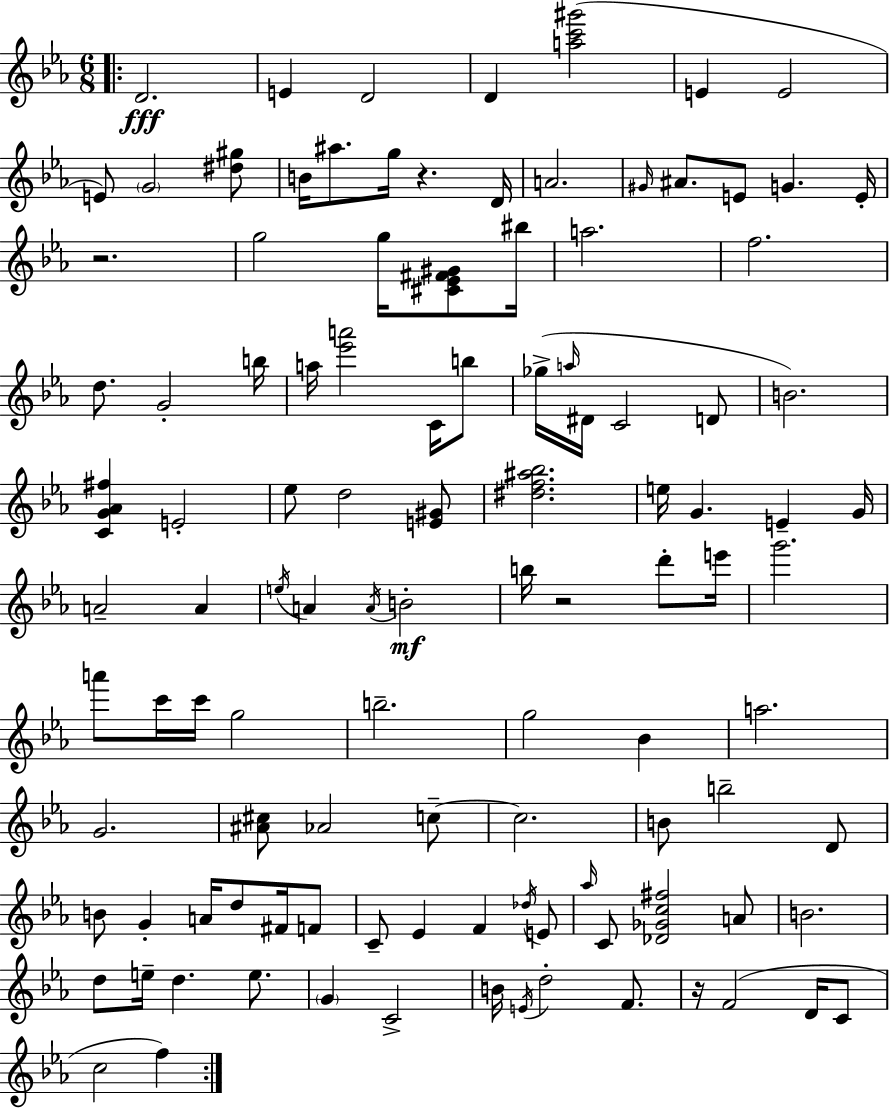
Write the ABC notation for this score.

X:1
T:
M:6/8
L:1/8
K:Eb
|: !fff!D6 | =E2 D4 | D2 ([=ac'^g']4 | =E2 =E4 |
=E) G4 [^d^g] | =B/2 ^a3/2 g/2 z3 D/2 | =A6 | {^G/2} ^A3/2 =E =G3 .=E/2 |
z6 | g4 g/2 [^CE^F^G] ^b/2 | =a6 | f6 |
d3/2 .G4 =b/2 | =a/2 [e'=a']4 C/2 =b | (!accent!_g/2 {=a/2} ^D/2 C4 =D | =B6) |
[CGA^f]2 .=E4 | e d4 [=E^G] | [^df^ab]6 | =e/2 G3 !tenuto!=E2 G/2 |
!tenuto!=A4 =A2 | {/=e/2} =A2 {/=A/2} !mf!.=B4 | =b/2 z4 .d' =e'/2 | g'6 |
=a' c'/2 c'/2 g4 | !tenuto!=b6 | g4 B2 | =a6 |
G6 | [^A^c] _A4 !tenuto!=c- | c6 | =B !tenuto!=b4 D |
=B .G2 =A/2 d ^F/2 =F | !tenuto!C E2 F2 {/_d/2} =E | {a/2} C [_D_Gc^f]4 =A | =B6 |
d !tenuto!=e/2 d3 =e3/2 | G2 !accent!C4 | =B/2 {/=E/2} .d4 F3/2 | z/2 (F4 D/2 C |
c4 f2) :|